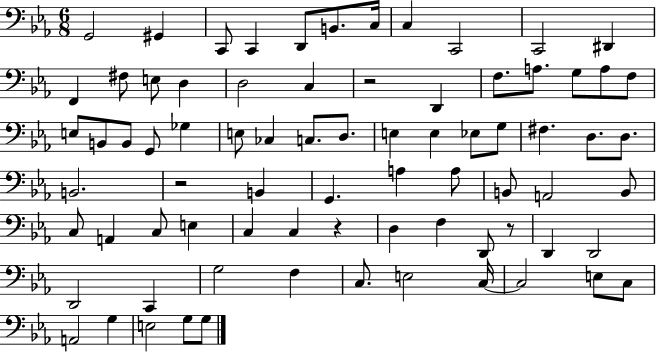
X:1
T:
M:6/8
L:1/8
K:Eb clef=bass
G,,4 ^G,,2 | C,, C,,2 D,, =B,,3/2 C,/2 | C,2 C,,4 | C,,4 ^D,,2 |
F,,2 ^F, =E, D,2 | D,4 C,2 | z4 D,,2 | F,3/2 =A,3/2 G, =A, F, |
=E, =B,, =B,, G,, _G,2 | =E, _C,2 =C,3/2 D,3/2 | =E,2 =E,2 _E, G, | ^F,3 D,3/2 D,3/2 |
=B,,6 | z4 =B,,2 | G,,3 =A,2 =A, | =B,, =A,,4 =B,, |
C, =A,,2 C, =E,2 | C,2 C,2 z2 | D,2 F,2 D,, z | D,,2 D,,4 |
D,,4 C,,2 | G,4 F,2 | C,3/2 =E,4 C,/2- | C,4 =E, C, |
=A,,4 G,2 | =E,4 G, G, |]